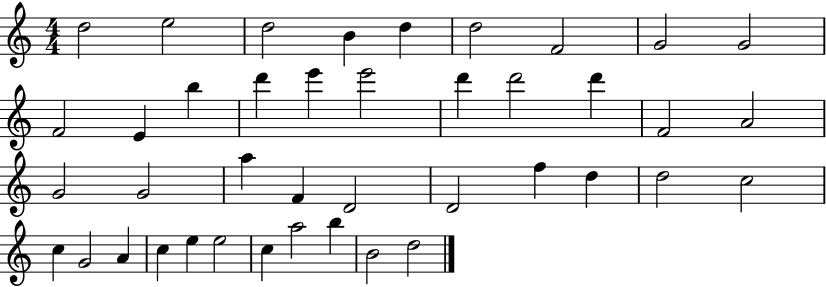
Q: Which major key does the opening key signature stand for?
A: C major